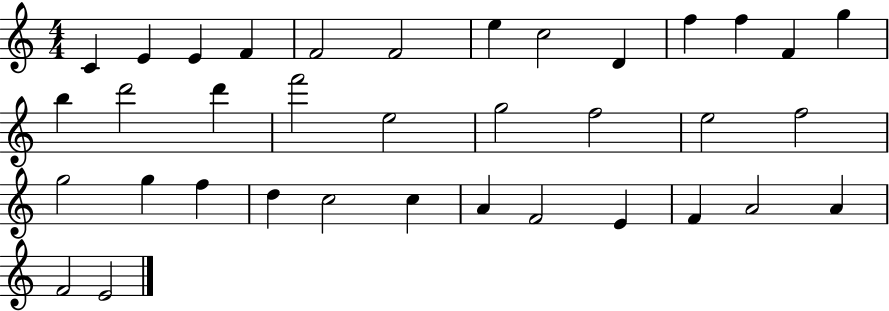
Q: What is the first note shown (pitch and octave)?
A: C4